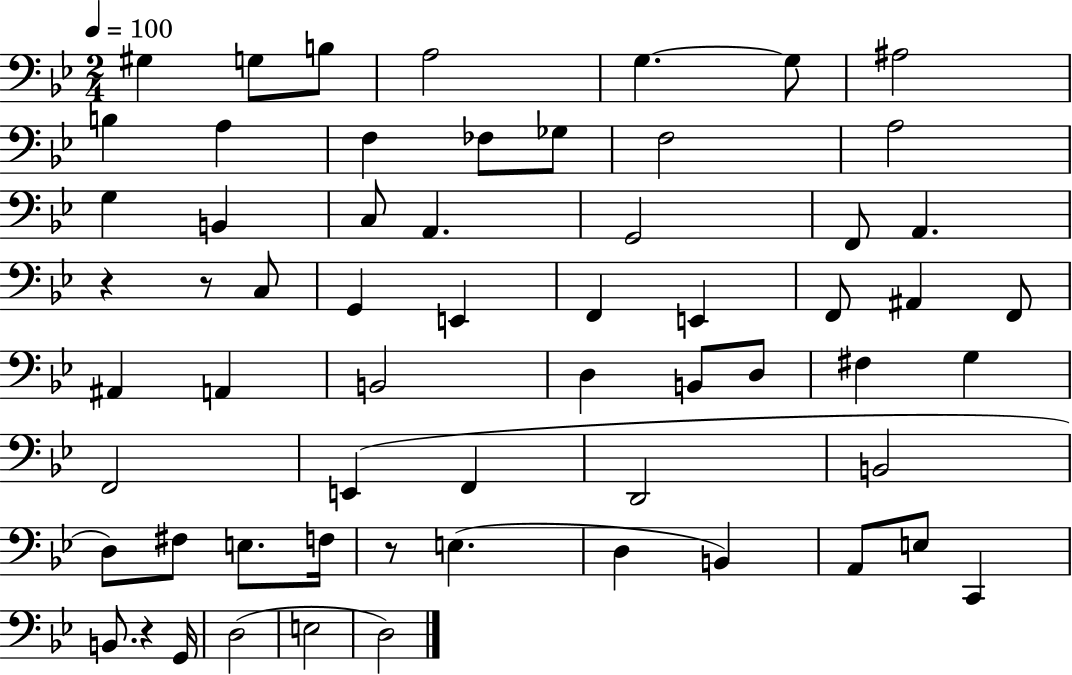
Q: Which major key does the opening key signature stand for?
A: Bb major